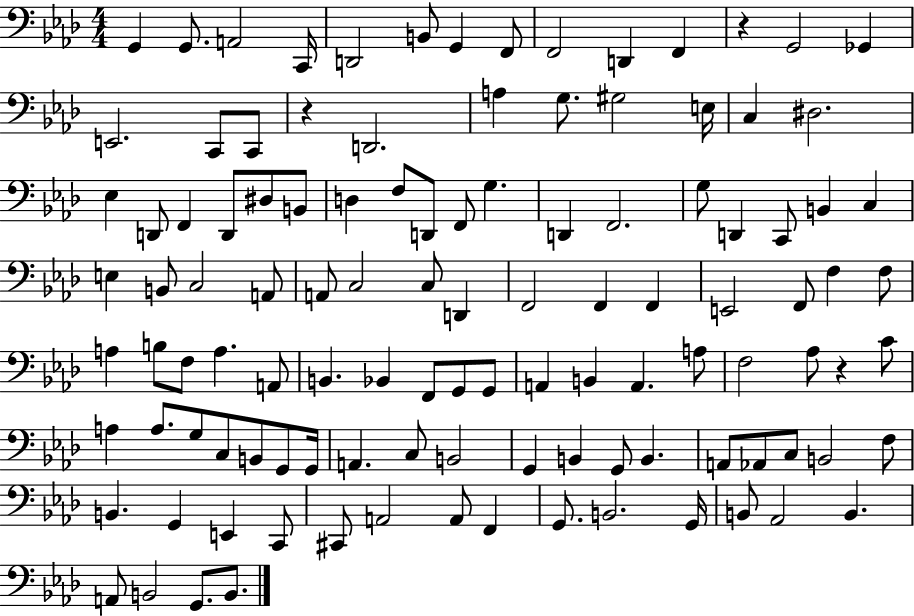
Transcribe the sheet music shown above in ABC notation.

X:1
T:
M:4/4
L:1/8
K:Ab clef=bass
G,,2 G,,3/2 =A,,4 C,,/2 | =D,,4 =B,, G,,2 F,, | F,,4 =D,,2 F,,2 | z2 G,,4 _G,,2 |
=E,,6 C,, C,, | z2 =D,,6 | =A,2 G,3/2 ^G,4 =E,/2 | C,2 ^D,6 |
E,2 =D,, F,,2 =D,, ^D, =B,, | =D,2 F, =D,, F,, G,3 | =D,,2 F,,6 | G, =D,,2 C,, =B,,2 C,2 |
=E,2 =B,, C,4 =A,, | =A,, C,4 C, =D,,2 | F,,4 F,,2 F,,2 | =E,,4 F,, F,2 F, |
=A,2 =B, F, =A,3 =A,, | =B,,3 _B,,2 F,, G,, G,, | =A,,2 =B,,2 =A,,3 =A, | F,4 A, z2 C |
=A,2 =A,3/2 G, C, =B,, G,, G,,/2 | =A,,3 C, =B,,4 | G,,2 =B,,2 G,, =B,,3 | =A,, _A,, C, =B,,4 F, |
=B,,3 G,,2 =E,,2 C,, | ^C,, =A,,4 =A,, F,,2 | G,,3/2 =B,,6 G,,/2 | =B,, A,,4 =B,,3 |
=A,, =B,,4 G,,3/2 =B,,3/2 |]